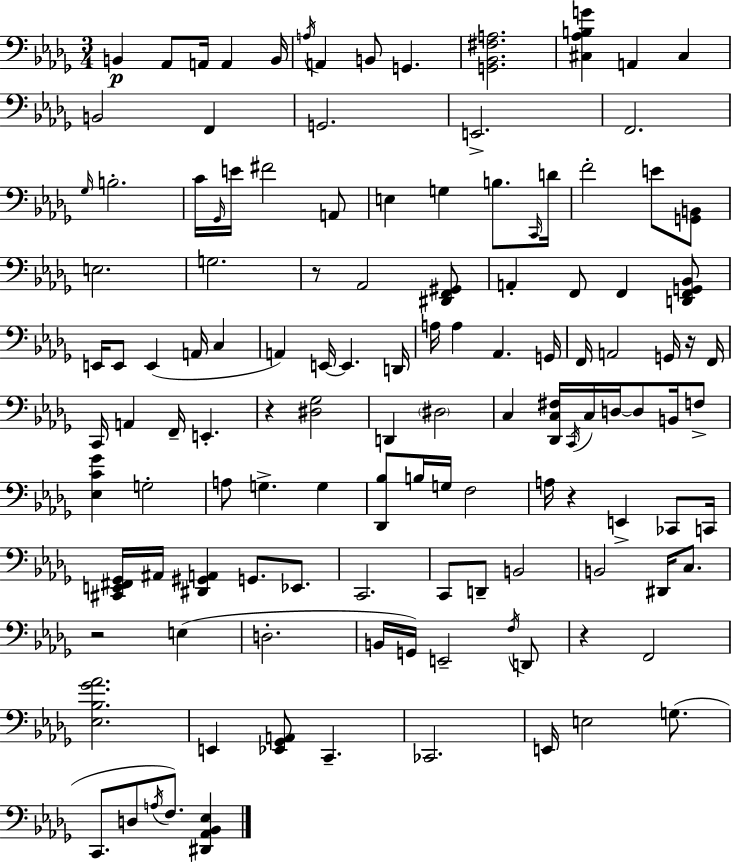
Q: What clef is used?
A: bass